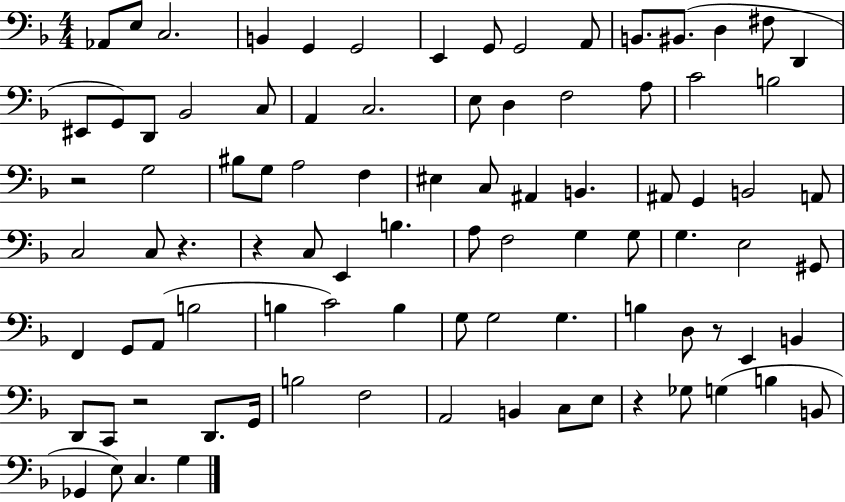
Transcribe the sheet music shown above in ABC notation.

X:1
T:
M:4/4
L:1/8
K:F clef=bass
_A,, E, C,6 | =B,,2 G,,2 G,,4 | E,,2 G,, G,,4 A,, | =B,,3/2 (^B,,3/2 D,2 ^F, D,,2 |
^E,, G,,) D,, B,,4 C, | A,,2 C,6 | E, D,2 F,4 A, | C4 =B,4 |
z4 G,4 | ^B, G, A,4 F,2 | ^E,2 C, ^A,,2 =B,,3 | ^A,, G,,2 =B,,4 =A,, |
C,4 C, z3 | z2 C, E,,2 =B,3 | A, F,4 G,2 G, | G,3 E,4 ^G,, |
F,,2 G,, (A,, =B,4 | =B,2 C4) =B,2 | G, G,4 G,3 | =B,2 D, z E,,2 =B,,2 |
D,, C,, z4 D,,3/2 G,,/2 | =B,4 F,4 | A,,4 =B,,2 C, E, | z2 _G, (=G,2 =B,2 =B,, |
_G,,2 E,) C,3 =G,2 |]